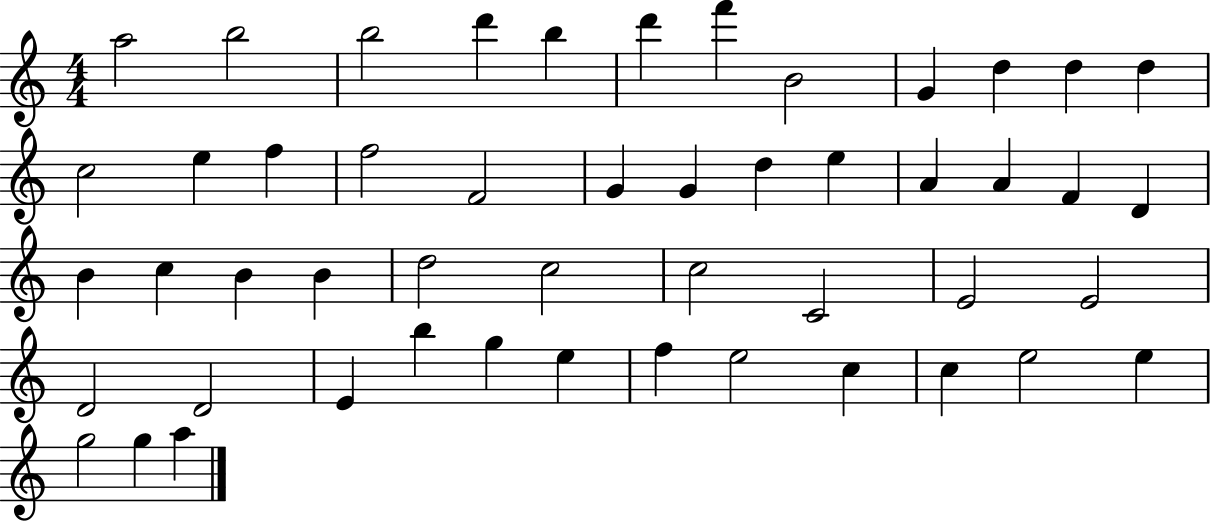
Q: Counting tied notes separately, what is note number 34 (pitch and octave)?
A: E4